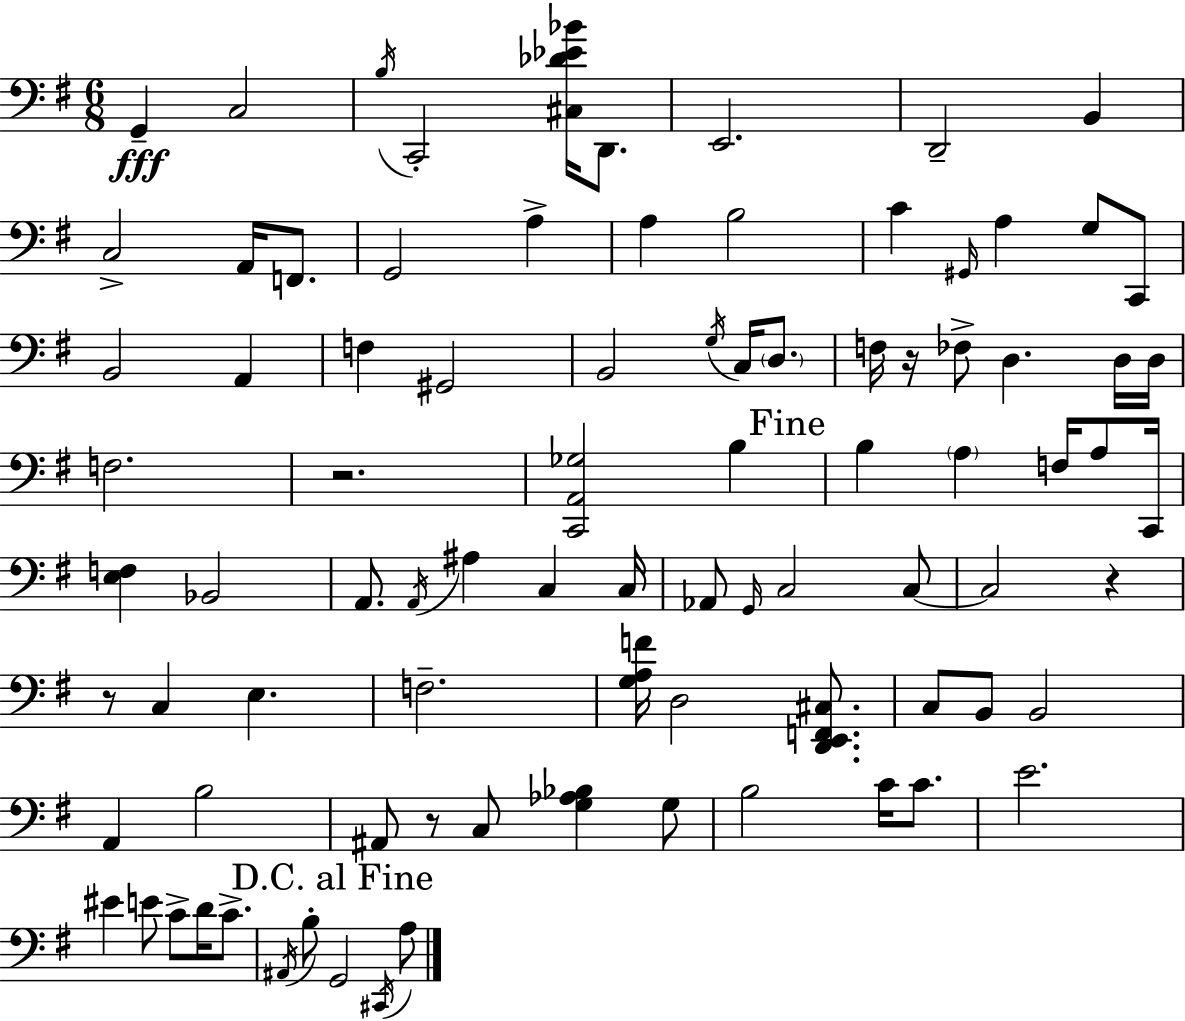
{
  \clef bass
  \numericTimeSignature
  \time 6/8
  \key g \major
  g,4--\fff c2 | \acciaccatura { b16 } c,2-. <cis des' ees' bes'>16 d,8. | e,2. | d,2-- b,4 | \break c2-> a,16 f,8. | g,2 a4-> | a4 b2 | c'4 \grace { gis,16 } a4 g8 c,8 | \break b,2 a,4 | f4 gis,2 | b,2 \acciaccatura { g16 } c16 \parenthesize d8. | f16 r16 fes8-> d4. d16 d16 | \break f2. | r2. | <c, a, ges>2 b4 | \once \override Score.RehearsalMark.break-visibility = #begin-of-line-invisible \once \override Score.RehearsalMark.self-alignment-X = #RIGHT \mark "Fine" b4 \parenthesize a4 f16 a8 c,16 | \break <e f>4 bes,2 | a,8. \acciaccatura { a,16 } ais4 c4 c16 | aes,8 \grace { g,16 } c2 c8~ | c2 r4 | \break r8 c4 e4. | f2.-- | <g a f'>16 d2 <d, e, f, cis>8. | c8 b,8 b,2 | \break a,4 b2 | ais,8 r8 c8 <g aes bes>4 g8 | b2 c'16 c'8. | e'2. | \break eis'4 e'8 c'8-> d'16 c'8.-> | \acciaccatura { ais,16 } b8-. g,2 \acciaccatura { cis,16 } a8 | \once \override Score.RehearsalMark.break-visibility = #begin-of-line-invisible \once \override Score.RehearsalMark.self-alignment-X = #RIGHT \mark "D.C. al Fine" \bar "|."
}